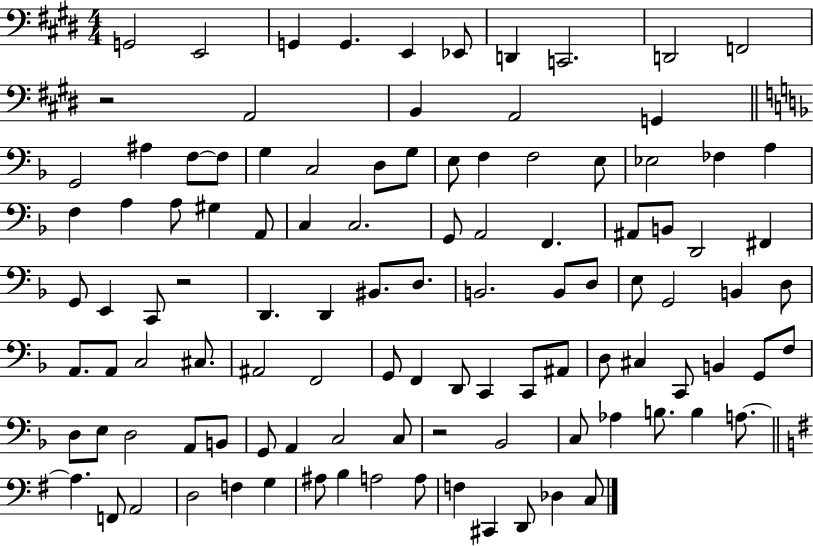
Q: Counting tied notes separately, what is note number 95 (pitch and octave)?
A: F3